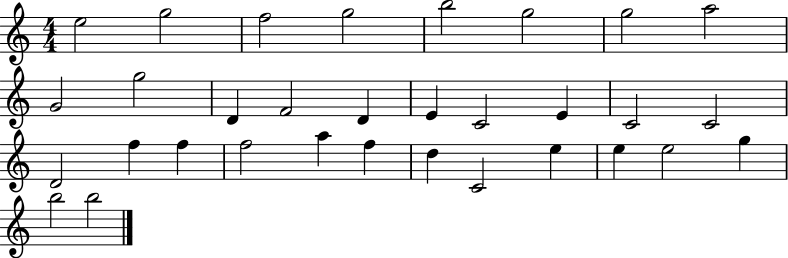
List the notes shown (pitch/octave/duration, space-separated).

E5/h G5/h F5/h G5/h B5/h G5/h G5/h A5/h G4/h G5/h D4/q F4/h D4/q E4/q C4/h E4/q C4/h C4/h D4/h F5/q F5/q F5/h A5/q F5/q D5/q C4/h E5/q E5/q E5/h G5/q B5/h B5/h